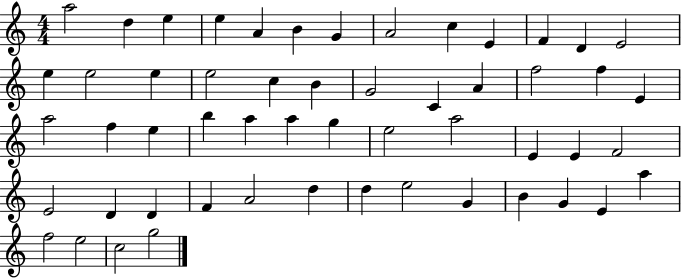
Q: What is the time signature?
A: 4/4